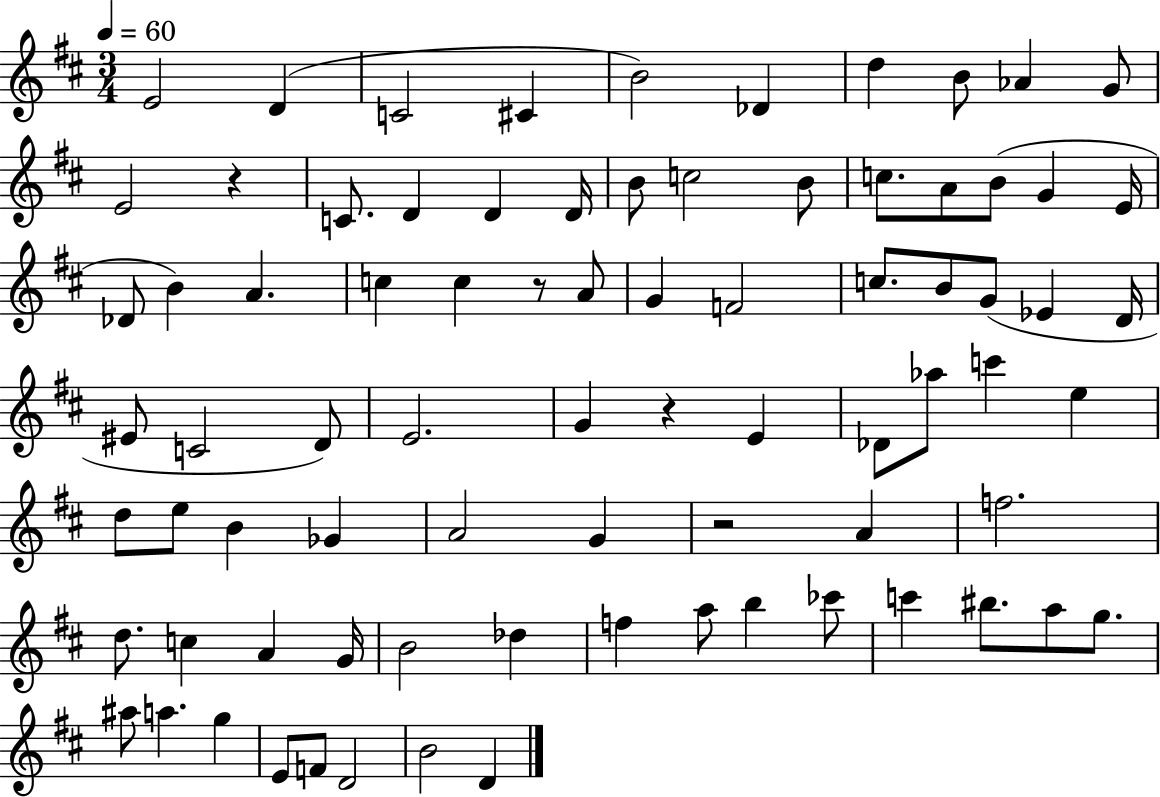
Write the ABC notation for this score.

X:1
T:
M:3/4
L:1/8
Q:1/4=60
K:D
E4 (D2 | =C4 ^C2 | B4) _D2 | d2 B _A2 G |
E4 z2 | =C3/2 D2 D2 D/2 | B =c4 B | =c3/2 A (B G2 E/2 |
_D B2) A3 | =c2 =c2 z A | G2 =F4 | =c3/2 B (G _E2 D/2 |
^E =C4 D) | E6 | G2 z2 E2 | _D _a =c'2 e2 |
d e B2 _G2 | A4 G2 | z4 A2 | =f6 |
d3/2 =c2 A2 G/2 | B4 _d2 | =f2 a b2 _c' | =c'2 ^b3/2 a g3/2 |
^a =a3 g2 | E =F D4 | B4 D2 |]